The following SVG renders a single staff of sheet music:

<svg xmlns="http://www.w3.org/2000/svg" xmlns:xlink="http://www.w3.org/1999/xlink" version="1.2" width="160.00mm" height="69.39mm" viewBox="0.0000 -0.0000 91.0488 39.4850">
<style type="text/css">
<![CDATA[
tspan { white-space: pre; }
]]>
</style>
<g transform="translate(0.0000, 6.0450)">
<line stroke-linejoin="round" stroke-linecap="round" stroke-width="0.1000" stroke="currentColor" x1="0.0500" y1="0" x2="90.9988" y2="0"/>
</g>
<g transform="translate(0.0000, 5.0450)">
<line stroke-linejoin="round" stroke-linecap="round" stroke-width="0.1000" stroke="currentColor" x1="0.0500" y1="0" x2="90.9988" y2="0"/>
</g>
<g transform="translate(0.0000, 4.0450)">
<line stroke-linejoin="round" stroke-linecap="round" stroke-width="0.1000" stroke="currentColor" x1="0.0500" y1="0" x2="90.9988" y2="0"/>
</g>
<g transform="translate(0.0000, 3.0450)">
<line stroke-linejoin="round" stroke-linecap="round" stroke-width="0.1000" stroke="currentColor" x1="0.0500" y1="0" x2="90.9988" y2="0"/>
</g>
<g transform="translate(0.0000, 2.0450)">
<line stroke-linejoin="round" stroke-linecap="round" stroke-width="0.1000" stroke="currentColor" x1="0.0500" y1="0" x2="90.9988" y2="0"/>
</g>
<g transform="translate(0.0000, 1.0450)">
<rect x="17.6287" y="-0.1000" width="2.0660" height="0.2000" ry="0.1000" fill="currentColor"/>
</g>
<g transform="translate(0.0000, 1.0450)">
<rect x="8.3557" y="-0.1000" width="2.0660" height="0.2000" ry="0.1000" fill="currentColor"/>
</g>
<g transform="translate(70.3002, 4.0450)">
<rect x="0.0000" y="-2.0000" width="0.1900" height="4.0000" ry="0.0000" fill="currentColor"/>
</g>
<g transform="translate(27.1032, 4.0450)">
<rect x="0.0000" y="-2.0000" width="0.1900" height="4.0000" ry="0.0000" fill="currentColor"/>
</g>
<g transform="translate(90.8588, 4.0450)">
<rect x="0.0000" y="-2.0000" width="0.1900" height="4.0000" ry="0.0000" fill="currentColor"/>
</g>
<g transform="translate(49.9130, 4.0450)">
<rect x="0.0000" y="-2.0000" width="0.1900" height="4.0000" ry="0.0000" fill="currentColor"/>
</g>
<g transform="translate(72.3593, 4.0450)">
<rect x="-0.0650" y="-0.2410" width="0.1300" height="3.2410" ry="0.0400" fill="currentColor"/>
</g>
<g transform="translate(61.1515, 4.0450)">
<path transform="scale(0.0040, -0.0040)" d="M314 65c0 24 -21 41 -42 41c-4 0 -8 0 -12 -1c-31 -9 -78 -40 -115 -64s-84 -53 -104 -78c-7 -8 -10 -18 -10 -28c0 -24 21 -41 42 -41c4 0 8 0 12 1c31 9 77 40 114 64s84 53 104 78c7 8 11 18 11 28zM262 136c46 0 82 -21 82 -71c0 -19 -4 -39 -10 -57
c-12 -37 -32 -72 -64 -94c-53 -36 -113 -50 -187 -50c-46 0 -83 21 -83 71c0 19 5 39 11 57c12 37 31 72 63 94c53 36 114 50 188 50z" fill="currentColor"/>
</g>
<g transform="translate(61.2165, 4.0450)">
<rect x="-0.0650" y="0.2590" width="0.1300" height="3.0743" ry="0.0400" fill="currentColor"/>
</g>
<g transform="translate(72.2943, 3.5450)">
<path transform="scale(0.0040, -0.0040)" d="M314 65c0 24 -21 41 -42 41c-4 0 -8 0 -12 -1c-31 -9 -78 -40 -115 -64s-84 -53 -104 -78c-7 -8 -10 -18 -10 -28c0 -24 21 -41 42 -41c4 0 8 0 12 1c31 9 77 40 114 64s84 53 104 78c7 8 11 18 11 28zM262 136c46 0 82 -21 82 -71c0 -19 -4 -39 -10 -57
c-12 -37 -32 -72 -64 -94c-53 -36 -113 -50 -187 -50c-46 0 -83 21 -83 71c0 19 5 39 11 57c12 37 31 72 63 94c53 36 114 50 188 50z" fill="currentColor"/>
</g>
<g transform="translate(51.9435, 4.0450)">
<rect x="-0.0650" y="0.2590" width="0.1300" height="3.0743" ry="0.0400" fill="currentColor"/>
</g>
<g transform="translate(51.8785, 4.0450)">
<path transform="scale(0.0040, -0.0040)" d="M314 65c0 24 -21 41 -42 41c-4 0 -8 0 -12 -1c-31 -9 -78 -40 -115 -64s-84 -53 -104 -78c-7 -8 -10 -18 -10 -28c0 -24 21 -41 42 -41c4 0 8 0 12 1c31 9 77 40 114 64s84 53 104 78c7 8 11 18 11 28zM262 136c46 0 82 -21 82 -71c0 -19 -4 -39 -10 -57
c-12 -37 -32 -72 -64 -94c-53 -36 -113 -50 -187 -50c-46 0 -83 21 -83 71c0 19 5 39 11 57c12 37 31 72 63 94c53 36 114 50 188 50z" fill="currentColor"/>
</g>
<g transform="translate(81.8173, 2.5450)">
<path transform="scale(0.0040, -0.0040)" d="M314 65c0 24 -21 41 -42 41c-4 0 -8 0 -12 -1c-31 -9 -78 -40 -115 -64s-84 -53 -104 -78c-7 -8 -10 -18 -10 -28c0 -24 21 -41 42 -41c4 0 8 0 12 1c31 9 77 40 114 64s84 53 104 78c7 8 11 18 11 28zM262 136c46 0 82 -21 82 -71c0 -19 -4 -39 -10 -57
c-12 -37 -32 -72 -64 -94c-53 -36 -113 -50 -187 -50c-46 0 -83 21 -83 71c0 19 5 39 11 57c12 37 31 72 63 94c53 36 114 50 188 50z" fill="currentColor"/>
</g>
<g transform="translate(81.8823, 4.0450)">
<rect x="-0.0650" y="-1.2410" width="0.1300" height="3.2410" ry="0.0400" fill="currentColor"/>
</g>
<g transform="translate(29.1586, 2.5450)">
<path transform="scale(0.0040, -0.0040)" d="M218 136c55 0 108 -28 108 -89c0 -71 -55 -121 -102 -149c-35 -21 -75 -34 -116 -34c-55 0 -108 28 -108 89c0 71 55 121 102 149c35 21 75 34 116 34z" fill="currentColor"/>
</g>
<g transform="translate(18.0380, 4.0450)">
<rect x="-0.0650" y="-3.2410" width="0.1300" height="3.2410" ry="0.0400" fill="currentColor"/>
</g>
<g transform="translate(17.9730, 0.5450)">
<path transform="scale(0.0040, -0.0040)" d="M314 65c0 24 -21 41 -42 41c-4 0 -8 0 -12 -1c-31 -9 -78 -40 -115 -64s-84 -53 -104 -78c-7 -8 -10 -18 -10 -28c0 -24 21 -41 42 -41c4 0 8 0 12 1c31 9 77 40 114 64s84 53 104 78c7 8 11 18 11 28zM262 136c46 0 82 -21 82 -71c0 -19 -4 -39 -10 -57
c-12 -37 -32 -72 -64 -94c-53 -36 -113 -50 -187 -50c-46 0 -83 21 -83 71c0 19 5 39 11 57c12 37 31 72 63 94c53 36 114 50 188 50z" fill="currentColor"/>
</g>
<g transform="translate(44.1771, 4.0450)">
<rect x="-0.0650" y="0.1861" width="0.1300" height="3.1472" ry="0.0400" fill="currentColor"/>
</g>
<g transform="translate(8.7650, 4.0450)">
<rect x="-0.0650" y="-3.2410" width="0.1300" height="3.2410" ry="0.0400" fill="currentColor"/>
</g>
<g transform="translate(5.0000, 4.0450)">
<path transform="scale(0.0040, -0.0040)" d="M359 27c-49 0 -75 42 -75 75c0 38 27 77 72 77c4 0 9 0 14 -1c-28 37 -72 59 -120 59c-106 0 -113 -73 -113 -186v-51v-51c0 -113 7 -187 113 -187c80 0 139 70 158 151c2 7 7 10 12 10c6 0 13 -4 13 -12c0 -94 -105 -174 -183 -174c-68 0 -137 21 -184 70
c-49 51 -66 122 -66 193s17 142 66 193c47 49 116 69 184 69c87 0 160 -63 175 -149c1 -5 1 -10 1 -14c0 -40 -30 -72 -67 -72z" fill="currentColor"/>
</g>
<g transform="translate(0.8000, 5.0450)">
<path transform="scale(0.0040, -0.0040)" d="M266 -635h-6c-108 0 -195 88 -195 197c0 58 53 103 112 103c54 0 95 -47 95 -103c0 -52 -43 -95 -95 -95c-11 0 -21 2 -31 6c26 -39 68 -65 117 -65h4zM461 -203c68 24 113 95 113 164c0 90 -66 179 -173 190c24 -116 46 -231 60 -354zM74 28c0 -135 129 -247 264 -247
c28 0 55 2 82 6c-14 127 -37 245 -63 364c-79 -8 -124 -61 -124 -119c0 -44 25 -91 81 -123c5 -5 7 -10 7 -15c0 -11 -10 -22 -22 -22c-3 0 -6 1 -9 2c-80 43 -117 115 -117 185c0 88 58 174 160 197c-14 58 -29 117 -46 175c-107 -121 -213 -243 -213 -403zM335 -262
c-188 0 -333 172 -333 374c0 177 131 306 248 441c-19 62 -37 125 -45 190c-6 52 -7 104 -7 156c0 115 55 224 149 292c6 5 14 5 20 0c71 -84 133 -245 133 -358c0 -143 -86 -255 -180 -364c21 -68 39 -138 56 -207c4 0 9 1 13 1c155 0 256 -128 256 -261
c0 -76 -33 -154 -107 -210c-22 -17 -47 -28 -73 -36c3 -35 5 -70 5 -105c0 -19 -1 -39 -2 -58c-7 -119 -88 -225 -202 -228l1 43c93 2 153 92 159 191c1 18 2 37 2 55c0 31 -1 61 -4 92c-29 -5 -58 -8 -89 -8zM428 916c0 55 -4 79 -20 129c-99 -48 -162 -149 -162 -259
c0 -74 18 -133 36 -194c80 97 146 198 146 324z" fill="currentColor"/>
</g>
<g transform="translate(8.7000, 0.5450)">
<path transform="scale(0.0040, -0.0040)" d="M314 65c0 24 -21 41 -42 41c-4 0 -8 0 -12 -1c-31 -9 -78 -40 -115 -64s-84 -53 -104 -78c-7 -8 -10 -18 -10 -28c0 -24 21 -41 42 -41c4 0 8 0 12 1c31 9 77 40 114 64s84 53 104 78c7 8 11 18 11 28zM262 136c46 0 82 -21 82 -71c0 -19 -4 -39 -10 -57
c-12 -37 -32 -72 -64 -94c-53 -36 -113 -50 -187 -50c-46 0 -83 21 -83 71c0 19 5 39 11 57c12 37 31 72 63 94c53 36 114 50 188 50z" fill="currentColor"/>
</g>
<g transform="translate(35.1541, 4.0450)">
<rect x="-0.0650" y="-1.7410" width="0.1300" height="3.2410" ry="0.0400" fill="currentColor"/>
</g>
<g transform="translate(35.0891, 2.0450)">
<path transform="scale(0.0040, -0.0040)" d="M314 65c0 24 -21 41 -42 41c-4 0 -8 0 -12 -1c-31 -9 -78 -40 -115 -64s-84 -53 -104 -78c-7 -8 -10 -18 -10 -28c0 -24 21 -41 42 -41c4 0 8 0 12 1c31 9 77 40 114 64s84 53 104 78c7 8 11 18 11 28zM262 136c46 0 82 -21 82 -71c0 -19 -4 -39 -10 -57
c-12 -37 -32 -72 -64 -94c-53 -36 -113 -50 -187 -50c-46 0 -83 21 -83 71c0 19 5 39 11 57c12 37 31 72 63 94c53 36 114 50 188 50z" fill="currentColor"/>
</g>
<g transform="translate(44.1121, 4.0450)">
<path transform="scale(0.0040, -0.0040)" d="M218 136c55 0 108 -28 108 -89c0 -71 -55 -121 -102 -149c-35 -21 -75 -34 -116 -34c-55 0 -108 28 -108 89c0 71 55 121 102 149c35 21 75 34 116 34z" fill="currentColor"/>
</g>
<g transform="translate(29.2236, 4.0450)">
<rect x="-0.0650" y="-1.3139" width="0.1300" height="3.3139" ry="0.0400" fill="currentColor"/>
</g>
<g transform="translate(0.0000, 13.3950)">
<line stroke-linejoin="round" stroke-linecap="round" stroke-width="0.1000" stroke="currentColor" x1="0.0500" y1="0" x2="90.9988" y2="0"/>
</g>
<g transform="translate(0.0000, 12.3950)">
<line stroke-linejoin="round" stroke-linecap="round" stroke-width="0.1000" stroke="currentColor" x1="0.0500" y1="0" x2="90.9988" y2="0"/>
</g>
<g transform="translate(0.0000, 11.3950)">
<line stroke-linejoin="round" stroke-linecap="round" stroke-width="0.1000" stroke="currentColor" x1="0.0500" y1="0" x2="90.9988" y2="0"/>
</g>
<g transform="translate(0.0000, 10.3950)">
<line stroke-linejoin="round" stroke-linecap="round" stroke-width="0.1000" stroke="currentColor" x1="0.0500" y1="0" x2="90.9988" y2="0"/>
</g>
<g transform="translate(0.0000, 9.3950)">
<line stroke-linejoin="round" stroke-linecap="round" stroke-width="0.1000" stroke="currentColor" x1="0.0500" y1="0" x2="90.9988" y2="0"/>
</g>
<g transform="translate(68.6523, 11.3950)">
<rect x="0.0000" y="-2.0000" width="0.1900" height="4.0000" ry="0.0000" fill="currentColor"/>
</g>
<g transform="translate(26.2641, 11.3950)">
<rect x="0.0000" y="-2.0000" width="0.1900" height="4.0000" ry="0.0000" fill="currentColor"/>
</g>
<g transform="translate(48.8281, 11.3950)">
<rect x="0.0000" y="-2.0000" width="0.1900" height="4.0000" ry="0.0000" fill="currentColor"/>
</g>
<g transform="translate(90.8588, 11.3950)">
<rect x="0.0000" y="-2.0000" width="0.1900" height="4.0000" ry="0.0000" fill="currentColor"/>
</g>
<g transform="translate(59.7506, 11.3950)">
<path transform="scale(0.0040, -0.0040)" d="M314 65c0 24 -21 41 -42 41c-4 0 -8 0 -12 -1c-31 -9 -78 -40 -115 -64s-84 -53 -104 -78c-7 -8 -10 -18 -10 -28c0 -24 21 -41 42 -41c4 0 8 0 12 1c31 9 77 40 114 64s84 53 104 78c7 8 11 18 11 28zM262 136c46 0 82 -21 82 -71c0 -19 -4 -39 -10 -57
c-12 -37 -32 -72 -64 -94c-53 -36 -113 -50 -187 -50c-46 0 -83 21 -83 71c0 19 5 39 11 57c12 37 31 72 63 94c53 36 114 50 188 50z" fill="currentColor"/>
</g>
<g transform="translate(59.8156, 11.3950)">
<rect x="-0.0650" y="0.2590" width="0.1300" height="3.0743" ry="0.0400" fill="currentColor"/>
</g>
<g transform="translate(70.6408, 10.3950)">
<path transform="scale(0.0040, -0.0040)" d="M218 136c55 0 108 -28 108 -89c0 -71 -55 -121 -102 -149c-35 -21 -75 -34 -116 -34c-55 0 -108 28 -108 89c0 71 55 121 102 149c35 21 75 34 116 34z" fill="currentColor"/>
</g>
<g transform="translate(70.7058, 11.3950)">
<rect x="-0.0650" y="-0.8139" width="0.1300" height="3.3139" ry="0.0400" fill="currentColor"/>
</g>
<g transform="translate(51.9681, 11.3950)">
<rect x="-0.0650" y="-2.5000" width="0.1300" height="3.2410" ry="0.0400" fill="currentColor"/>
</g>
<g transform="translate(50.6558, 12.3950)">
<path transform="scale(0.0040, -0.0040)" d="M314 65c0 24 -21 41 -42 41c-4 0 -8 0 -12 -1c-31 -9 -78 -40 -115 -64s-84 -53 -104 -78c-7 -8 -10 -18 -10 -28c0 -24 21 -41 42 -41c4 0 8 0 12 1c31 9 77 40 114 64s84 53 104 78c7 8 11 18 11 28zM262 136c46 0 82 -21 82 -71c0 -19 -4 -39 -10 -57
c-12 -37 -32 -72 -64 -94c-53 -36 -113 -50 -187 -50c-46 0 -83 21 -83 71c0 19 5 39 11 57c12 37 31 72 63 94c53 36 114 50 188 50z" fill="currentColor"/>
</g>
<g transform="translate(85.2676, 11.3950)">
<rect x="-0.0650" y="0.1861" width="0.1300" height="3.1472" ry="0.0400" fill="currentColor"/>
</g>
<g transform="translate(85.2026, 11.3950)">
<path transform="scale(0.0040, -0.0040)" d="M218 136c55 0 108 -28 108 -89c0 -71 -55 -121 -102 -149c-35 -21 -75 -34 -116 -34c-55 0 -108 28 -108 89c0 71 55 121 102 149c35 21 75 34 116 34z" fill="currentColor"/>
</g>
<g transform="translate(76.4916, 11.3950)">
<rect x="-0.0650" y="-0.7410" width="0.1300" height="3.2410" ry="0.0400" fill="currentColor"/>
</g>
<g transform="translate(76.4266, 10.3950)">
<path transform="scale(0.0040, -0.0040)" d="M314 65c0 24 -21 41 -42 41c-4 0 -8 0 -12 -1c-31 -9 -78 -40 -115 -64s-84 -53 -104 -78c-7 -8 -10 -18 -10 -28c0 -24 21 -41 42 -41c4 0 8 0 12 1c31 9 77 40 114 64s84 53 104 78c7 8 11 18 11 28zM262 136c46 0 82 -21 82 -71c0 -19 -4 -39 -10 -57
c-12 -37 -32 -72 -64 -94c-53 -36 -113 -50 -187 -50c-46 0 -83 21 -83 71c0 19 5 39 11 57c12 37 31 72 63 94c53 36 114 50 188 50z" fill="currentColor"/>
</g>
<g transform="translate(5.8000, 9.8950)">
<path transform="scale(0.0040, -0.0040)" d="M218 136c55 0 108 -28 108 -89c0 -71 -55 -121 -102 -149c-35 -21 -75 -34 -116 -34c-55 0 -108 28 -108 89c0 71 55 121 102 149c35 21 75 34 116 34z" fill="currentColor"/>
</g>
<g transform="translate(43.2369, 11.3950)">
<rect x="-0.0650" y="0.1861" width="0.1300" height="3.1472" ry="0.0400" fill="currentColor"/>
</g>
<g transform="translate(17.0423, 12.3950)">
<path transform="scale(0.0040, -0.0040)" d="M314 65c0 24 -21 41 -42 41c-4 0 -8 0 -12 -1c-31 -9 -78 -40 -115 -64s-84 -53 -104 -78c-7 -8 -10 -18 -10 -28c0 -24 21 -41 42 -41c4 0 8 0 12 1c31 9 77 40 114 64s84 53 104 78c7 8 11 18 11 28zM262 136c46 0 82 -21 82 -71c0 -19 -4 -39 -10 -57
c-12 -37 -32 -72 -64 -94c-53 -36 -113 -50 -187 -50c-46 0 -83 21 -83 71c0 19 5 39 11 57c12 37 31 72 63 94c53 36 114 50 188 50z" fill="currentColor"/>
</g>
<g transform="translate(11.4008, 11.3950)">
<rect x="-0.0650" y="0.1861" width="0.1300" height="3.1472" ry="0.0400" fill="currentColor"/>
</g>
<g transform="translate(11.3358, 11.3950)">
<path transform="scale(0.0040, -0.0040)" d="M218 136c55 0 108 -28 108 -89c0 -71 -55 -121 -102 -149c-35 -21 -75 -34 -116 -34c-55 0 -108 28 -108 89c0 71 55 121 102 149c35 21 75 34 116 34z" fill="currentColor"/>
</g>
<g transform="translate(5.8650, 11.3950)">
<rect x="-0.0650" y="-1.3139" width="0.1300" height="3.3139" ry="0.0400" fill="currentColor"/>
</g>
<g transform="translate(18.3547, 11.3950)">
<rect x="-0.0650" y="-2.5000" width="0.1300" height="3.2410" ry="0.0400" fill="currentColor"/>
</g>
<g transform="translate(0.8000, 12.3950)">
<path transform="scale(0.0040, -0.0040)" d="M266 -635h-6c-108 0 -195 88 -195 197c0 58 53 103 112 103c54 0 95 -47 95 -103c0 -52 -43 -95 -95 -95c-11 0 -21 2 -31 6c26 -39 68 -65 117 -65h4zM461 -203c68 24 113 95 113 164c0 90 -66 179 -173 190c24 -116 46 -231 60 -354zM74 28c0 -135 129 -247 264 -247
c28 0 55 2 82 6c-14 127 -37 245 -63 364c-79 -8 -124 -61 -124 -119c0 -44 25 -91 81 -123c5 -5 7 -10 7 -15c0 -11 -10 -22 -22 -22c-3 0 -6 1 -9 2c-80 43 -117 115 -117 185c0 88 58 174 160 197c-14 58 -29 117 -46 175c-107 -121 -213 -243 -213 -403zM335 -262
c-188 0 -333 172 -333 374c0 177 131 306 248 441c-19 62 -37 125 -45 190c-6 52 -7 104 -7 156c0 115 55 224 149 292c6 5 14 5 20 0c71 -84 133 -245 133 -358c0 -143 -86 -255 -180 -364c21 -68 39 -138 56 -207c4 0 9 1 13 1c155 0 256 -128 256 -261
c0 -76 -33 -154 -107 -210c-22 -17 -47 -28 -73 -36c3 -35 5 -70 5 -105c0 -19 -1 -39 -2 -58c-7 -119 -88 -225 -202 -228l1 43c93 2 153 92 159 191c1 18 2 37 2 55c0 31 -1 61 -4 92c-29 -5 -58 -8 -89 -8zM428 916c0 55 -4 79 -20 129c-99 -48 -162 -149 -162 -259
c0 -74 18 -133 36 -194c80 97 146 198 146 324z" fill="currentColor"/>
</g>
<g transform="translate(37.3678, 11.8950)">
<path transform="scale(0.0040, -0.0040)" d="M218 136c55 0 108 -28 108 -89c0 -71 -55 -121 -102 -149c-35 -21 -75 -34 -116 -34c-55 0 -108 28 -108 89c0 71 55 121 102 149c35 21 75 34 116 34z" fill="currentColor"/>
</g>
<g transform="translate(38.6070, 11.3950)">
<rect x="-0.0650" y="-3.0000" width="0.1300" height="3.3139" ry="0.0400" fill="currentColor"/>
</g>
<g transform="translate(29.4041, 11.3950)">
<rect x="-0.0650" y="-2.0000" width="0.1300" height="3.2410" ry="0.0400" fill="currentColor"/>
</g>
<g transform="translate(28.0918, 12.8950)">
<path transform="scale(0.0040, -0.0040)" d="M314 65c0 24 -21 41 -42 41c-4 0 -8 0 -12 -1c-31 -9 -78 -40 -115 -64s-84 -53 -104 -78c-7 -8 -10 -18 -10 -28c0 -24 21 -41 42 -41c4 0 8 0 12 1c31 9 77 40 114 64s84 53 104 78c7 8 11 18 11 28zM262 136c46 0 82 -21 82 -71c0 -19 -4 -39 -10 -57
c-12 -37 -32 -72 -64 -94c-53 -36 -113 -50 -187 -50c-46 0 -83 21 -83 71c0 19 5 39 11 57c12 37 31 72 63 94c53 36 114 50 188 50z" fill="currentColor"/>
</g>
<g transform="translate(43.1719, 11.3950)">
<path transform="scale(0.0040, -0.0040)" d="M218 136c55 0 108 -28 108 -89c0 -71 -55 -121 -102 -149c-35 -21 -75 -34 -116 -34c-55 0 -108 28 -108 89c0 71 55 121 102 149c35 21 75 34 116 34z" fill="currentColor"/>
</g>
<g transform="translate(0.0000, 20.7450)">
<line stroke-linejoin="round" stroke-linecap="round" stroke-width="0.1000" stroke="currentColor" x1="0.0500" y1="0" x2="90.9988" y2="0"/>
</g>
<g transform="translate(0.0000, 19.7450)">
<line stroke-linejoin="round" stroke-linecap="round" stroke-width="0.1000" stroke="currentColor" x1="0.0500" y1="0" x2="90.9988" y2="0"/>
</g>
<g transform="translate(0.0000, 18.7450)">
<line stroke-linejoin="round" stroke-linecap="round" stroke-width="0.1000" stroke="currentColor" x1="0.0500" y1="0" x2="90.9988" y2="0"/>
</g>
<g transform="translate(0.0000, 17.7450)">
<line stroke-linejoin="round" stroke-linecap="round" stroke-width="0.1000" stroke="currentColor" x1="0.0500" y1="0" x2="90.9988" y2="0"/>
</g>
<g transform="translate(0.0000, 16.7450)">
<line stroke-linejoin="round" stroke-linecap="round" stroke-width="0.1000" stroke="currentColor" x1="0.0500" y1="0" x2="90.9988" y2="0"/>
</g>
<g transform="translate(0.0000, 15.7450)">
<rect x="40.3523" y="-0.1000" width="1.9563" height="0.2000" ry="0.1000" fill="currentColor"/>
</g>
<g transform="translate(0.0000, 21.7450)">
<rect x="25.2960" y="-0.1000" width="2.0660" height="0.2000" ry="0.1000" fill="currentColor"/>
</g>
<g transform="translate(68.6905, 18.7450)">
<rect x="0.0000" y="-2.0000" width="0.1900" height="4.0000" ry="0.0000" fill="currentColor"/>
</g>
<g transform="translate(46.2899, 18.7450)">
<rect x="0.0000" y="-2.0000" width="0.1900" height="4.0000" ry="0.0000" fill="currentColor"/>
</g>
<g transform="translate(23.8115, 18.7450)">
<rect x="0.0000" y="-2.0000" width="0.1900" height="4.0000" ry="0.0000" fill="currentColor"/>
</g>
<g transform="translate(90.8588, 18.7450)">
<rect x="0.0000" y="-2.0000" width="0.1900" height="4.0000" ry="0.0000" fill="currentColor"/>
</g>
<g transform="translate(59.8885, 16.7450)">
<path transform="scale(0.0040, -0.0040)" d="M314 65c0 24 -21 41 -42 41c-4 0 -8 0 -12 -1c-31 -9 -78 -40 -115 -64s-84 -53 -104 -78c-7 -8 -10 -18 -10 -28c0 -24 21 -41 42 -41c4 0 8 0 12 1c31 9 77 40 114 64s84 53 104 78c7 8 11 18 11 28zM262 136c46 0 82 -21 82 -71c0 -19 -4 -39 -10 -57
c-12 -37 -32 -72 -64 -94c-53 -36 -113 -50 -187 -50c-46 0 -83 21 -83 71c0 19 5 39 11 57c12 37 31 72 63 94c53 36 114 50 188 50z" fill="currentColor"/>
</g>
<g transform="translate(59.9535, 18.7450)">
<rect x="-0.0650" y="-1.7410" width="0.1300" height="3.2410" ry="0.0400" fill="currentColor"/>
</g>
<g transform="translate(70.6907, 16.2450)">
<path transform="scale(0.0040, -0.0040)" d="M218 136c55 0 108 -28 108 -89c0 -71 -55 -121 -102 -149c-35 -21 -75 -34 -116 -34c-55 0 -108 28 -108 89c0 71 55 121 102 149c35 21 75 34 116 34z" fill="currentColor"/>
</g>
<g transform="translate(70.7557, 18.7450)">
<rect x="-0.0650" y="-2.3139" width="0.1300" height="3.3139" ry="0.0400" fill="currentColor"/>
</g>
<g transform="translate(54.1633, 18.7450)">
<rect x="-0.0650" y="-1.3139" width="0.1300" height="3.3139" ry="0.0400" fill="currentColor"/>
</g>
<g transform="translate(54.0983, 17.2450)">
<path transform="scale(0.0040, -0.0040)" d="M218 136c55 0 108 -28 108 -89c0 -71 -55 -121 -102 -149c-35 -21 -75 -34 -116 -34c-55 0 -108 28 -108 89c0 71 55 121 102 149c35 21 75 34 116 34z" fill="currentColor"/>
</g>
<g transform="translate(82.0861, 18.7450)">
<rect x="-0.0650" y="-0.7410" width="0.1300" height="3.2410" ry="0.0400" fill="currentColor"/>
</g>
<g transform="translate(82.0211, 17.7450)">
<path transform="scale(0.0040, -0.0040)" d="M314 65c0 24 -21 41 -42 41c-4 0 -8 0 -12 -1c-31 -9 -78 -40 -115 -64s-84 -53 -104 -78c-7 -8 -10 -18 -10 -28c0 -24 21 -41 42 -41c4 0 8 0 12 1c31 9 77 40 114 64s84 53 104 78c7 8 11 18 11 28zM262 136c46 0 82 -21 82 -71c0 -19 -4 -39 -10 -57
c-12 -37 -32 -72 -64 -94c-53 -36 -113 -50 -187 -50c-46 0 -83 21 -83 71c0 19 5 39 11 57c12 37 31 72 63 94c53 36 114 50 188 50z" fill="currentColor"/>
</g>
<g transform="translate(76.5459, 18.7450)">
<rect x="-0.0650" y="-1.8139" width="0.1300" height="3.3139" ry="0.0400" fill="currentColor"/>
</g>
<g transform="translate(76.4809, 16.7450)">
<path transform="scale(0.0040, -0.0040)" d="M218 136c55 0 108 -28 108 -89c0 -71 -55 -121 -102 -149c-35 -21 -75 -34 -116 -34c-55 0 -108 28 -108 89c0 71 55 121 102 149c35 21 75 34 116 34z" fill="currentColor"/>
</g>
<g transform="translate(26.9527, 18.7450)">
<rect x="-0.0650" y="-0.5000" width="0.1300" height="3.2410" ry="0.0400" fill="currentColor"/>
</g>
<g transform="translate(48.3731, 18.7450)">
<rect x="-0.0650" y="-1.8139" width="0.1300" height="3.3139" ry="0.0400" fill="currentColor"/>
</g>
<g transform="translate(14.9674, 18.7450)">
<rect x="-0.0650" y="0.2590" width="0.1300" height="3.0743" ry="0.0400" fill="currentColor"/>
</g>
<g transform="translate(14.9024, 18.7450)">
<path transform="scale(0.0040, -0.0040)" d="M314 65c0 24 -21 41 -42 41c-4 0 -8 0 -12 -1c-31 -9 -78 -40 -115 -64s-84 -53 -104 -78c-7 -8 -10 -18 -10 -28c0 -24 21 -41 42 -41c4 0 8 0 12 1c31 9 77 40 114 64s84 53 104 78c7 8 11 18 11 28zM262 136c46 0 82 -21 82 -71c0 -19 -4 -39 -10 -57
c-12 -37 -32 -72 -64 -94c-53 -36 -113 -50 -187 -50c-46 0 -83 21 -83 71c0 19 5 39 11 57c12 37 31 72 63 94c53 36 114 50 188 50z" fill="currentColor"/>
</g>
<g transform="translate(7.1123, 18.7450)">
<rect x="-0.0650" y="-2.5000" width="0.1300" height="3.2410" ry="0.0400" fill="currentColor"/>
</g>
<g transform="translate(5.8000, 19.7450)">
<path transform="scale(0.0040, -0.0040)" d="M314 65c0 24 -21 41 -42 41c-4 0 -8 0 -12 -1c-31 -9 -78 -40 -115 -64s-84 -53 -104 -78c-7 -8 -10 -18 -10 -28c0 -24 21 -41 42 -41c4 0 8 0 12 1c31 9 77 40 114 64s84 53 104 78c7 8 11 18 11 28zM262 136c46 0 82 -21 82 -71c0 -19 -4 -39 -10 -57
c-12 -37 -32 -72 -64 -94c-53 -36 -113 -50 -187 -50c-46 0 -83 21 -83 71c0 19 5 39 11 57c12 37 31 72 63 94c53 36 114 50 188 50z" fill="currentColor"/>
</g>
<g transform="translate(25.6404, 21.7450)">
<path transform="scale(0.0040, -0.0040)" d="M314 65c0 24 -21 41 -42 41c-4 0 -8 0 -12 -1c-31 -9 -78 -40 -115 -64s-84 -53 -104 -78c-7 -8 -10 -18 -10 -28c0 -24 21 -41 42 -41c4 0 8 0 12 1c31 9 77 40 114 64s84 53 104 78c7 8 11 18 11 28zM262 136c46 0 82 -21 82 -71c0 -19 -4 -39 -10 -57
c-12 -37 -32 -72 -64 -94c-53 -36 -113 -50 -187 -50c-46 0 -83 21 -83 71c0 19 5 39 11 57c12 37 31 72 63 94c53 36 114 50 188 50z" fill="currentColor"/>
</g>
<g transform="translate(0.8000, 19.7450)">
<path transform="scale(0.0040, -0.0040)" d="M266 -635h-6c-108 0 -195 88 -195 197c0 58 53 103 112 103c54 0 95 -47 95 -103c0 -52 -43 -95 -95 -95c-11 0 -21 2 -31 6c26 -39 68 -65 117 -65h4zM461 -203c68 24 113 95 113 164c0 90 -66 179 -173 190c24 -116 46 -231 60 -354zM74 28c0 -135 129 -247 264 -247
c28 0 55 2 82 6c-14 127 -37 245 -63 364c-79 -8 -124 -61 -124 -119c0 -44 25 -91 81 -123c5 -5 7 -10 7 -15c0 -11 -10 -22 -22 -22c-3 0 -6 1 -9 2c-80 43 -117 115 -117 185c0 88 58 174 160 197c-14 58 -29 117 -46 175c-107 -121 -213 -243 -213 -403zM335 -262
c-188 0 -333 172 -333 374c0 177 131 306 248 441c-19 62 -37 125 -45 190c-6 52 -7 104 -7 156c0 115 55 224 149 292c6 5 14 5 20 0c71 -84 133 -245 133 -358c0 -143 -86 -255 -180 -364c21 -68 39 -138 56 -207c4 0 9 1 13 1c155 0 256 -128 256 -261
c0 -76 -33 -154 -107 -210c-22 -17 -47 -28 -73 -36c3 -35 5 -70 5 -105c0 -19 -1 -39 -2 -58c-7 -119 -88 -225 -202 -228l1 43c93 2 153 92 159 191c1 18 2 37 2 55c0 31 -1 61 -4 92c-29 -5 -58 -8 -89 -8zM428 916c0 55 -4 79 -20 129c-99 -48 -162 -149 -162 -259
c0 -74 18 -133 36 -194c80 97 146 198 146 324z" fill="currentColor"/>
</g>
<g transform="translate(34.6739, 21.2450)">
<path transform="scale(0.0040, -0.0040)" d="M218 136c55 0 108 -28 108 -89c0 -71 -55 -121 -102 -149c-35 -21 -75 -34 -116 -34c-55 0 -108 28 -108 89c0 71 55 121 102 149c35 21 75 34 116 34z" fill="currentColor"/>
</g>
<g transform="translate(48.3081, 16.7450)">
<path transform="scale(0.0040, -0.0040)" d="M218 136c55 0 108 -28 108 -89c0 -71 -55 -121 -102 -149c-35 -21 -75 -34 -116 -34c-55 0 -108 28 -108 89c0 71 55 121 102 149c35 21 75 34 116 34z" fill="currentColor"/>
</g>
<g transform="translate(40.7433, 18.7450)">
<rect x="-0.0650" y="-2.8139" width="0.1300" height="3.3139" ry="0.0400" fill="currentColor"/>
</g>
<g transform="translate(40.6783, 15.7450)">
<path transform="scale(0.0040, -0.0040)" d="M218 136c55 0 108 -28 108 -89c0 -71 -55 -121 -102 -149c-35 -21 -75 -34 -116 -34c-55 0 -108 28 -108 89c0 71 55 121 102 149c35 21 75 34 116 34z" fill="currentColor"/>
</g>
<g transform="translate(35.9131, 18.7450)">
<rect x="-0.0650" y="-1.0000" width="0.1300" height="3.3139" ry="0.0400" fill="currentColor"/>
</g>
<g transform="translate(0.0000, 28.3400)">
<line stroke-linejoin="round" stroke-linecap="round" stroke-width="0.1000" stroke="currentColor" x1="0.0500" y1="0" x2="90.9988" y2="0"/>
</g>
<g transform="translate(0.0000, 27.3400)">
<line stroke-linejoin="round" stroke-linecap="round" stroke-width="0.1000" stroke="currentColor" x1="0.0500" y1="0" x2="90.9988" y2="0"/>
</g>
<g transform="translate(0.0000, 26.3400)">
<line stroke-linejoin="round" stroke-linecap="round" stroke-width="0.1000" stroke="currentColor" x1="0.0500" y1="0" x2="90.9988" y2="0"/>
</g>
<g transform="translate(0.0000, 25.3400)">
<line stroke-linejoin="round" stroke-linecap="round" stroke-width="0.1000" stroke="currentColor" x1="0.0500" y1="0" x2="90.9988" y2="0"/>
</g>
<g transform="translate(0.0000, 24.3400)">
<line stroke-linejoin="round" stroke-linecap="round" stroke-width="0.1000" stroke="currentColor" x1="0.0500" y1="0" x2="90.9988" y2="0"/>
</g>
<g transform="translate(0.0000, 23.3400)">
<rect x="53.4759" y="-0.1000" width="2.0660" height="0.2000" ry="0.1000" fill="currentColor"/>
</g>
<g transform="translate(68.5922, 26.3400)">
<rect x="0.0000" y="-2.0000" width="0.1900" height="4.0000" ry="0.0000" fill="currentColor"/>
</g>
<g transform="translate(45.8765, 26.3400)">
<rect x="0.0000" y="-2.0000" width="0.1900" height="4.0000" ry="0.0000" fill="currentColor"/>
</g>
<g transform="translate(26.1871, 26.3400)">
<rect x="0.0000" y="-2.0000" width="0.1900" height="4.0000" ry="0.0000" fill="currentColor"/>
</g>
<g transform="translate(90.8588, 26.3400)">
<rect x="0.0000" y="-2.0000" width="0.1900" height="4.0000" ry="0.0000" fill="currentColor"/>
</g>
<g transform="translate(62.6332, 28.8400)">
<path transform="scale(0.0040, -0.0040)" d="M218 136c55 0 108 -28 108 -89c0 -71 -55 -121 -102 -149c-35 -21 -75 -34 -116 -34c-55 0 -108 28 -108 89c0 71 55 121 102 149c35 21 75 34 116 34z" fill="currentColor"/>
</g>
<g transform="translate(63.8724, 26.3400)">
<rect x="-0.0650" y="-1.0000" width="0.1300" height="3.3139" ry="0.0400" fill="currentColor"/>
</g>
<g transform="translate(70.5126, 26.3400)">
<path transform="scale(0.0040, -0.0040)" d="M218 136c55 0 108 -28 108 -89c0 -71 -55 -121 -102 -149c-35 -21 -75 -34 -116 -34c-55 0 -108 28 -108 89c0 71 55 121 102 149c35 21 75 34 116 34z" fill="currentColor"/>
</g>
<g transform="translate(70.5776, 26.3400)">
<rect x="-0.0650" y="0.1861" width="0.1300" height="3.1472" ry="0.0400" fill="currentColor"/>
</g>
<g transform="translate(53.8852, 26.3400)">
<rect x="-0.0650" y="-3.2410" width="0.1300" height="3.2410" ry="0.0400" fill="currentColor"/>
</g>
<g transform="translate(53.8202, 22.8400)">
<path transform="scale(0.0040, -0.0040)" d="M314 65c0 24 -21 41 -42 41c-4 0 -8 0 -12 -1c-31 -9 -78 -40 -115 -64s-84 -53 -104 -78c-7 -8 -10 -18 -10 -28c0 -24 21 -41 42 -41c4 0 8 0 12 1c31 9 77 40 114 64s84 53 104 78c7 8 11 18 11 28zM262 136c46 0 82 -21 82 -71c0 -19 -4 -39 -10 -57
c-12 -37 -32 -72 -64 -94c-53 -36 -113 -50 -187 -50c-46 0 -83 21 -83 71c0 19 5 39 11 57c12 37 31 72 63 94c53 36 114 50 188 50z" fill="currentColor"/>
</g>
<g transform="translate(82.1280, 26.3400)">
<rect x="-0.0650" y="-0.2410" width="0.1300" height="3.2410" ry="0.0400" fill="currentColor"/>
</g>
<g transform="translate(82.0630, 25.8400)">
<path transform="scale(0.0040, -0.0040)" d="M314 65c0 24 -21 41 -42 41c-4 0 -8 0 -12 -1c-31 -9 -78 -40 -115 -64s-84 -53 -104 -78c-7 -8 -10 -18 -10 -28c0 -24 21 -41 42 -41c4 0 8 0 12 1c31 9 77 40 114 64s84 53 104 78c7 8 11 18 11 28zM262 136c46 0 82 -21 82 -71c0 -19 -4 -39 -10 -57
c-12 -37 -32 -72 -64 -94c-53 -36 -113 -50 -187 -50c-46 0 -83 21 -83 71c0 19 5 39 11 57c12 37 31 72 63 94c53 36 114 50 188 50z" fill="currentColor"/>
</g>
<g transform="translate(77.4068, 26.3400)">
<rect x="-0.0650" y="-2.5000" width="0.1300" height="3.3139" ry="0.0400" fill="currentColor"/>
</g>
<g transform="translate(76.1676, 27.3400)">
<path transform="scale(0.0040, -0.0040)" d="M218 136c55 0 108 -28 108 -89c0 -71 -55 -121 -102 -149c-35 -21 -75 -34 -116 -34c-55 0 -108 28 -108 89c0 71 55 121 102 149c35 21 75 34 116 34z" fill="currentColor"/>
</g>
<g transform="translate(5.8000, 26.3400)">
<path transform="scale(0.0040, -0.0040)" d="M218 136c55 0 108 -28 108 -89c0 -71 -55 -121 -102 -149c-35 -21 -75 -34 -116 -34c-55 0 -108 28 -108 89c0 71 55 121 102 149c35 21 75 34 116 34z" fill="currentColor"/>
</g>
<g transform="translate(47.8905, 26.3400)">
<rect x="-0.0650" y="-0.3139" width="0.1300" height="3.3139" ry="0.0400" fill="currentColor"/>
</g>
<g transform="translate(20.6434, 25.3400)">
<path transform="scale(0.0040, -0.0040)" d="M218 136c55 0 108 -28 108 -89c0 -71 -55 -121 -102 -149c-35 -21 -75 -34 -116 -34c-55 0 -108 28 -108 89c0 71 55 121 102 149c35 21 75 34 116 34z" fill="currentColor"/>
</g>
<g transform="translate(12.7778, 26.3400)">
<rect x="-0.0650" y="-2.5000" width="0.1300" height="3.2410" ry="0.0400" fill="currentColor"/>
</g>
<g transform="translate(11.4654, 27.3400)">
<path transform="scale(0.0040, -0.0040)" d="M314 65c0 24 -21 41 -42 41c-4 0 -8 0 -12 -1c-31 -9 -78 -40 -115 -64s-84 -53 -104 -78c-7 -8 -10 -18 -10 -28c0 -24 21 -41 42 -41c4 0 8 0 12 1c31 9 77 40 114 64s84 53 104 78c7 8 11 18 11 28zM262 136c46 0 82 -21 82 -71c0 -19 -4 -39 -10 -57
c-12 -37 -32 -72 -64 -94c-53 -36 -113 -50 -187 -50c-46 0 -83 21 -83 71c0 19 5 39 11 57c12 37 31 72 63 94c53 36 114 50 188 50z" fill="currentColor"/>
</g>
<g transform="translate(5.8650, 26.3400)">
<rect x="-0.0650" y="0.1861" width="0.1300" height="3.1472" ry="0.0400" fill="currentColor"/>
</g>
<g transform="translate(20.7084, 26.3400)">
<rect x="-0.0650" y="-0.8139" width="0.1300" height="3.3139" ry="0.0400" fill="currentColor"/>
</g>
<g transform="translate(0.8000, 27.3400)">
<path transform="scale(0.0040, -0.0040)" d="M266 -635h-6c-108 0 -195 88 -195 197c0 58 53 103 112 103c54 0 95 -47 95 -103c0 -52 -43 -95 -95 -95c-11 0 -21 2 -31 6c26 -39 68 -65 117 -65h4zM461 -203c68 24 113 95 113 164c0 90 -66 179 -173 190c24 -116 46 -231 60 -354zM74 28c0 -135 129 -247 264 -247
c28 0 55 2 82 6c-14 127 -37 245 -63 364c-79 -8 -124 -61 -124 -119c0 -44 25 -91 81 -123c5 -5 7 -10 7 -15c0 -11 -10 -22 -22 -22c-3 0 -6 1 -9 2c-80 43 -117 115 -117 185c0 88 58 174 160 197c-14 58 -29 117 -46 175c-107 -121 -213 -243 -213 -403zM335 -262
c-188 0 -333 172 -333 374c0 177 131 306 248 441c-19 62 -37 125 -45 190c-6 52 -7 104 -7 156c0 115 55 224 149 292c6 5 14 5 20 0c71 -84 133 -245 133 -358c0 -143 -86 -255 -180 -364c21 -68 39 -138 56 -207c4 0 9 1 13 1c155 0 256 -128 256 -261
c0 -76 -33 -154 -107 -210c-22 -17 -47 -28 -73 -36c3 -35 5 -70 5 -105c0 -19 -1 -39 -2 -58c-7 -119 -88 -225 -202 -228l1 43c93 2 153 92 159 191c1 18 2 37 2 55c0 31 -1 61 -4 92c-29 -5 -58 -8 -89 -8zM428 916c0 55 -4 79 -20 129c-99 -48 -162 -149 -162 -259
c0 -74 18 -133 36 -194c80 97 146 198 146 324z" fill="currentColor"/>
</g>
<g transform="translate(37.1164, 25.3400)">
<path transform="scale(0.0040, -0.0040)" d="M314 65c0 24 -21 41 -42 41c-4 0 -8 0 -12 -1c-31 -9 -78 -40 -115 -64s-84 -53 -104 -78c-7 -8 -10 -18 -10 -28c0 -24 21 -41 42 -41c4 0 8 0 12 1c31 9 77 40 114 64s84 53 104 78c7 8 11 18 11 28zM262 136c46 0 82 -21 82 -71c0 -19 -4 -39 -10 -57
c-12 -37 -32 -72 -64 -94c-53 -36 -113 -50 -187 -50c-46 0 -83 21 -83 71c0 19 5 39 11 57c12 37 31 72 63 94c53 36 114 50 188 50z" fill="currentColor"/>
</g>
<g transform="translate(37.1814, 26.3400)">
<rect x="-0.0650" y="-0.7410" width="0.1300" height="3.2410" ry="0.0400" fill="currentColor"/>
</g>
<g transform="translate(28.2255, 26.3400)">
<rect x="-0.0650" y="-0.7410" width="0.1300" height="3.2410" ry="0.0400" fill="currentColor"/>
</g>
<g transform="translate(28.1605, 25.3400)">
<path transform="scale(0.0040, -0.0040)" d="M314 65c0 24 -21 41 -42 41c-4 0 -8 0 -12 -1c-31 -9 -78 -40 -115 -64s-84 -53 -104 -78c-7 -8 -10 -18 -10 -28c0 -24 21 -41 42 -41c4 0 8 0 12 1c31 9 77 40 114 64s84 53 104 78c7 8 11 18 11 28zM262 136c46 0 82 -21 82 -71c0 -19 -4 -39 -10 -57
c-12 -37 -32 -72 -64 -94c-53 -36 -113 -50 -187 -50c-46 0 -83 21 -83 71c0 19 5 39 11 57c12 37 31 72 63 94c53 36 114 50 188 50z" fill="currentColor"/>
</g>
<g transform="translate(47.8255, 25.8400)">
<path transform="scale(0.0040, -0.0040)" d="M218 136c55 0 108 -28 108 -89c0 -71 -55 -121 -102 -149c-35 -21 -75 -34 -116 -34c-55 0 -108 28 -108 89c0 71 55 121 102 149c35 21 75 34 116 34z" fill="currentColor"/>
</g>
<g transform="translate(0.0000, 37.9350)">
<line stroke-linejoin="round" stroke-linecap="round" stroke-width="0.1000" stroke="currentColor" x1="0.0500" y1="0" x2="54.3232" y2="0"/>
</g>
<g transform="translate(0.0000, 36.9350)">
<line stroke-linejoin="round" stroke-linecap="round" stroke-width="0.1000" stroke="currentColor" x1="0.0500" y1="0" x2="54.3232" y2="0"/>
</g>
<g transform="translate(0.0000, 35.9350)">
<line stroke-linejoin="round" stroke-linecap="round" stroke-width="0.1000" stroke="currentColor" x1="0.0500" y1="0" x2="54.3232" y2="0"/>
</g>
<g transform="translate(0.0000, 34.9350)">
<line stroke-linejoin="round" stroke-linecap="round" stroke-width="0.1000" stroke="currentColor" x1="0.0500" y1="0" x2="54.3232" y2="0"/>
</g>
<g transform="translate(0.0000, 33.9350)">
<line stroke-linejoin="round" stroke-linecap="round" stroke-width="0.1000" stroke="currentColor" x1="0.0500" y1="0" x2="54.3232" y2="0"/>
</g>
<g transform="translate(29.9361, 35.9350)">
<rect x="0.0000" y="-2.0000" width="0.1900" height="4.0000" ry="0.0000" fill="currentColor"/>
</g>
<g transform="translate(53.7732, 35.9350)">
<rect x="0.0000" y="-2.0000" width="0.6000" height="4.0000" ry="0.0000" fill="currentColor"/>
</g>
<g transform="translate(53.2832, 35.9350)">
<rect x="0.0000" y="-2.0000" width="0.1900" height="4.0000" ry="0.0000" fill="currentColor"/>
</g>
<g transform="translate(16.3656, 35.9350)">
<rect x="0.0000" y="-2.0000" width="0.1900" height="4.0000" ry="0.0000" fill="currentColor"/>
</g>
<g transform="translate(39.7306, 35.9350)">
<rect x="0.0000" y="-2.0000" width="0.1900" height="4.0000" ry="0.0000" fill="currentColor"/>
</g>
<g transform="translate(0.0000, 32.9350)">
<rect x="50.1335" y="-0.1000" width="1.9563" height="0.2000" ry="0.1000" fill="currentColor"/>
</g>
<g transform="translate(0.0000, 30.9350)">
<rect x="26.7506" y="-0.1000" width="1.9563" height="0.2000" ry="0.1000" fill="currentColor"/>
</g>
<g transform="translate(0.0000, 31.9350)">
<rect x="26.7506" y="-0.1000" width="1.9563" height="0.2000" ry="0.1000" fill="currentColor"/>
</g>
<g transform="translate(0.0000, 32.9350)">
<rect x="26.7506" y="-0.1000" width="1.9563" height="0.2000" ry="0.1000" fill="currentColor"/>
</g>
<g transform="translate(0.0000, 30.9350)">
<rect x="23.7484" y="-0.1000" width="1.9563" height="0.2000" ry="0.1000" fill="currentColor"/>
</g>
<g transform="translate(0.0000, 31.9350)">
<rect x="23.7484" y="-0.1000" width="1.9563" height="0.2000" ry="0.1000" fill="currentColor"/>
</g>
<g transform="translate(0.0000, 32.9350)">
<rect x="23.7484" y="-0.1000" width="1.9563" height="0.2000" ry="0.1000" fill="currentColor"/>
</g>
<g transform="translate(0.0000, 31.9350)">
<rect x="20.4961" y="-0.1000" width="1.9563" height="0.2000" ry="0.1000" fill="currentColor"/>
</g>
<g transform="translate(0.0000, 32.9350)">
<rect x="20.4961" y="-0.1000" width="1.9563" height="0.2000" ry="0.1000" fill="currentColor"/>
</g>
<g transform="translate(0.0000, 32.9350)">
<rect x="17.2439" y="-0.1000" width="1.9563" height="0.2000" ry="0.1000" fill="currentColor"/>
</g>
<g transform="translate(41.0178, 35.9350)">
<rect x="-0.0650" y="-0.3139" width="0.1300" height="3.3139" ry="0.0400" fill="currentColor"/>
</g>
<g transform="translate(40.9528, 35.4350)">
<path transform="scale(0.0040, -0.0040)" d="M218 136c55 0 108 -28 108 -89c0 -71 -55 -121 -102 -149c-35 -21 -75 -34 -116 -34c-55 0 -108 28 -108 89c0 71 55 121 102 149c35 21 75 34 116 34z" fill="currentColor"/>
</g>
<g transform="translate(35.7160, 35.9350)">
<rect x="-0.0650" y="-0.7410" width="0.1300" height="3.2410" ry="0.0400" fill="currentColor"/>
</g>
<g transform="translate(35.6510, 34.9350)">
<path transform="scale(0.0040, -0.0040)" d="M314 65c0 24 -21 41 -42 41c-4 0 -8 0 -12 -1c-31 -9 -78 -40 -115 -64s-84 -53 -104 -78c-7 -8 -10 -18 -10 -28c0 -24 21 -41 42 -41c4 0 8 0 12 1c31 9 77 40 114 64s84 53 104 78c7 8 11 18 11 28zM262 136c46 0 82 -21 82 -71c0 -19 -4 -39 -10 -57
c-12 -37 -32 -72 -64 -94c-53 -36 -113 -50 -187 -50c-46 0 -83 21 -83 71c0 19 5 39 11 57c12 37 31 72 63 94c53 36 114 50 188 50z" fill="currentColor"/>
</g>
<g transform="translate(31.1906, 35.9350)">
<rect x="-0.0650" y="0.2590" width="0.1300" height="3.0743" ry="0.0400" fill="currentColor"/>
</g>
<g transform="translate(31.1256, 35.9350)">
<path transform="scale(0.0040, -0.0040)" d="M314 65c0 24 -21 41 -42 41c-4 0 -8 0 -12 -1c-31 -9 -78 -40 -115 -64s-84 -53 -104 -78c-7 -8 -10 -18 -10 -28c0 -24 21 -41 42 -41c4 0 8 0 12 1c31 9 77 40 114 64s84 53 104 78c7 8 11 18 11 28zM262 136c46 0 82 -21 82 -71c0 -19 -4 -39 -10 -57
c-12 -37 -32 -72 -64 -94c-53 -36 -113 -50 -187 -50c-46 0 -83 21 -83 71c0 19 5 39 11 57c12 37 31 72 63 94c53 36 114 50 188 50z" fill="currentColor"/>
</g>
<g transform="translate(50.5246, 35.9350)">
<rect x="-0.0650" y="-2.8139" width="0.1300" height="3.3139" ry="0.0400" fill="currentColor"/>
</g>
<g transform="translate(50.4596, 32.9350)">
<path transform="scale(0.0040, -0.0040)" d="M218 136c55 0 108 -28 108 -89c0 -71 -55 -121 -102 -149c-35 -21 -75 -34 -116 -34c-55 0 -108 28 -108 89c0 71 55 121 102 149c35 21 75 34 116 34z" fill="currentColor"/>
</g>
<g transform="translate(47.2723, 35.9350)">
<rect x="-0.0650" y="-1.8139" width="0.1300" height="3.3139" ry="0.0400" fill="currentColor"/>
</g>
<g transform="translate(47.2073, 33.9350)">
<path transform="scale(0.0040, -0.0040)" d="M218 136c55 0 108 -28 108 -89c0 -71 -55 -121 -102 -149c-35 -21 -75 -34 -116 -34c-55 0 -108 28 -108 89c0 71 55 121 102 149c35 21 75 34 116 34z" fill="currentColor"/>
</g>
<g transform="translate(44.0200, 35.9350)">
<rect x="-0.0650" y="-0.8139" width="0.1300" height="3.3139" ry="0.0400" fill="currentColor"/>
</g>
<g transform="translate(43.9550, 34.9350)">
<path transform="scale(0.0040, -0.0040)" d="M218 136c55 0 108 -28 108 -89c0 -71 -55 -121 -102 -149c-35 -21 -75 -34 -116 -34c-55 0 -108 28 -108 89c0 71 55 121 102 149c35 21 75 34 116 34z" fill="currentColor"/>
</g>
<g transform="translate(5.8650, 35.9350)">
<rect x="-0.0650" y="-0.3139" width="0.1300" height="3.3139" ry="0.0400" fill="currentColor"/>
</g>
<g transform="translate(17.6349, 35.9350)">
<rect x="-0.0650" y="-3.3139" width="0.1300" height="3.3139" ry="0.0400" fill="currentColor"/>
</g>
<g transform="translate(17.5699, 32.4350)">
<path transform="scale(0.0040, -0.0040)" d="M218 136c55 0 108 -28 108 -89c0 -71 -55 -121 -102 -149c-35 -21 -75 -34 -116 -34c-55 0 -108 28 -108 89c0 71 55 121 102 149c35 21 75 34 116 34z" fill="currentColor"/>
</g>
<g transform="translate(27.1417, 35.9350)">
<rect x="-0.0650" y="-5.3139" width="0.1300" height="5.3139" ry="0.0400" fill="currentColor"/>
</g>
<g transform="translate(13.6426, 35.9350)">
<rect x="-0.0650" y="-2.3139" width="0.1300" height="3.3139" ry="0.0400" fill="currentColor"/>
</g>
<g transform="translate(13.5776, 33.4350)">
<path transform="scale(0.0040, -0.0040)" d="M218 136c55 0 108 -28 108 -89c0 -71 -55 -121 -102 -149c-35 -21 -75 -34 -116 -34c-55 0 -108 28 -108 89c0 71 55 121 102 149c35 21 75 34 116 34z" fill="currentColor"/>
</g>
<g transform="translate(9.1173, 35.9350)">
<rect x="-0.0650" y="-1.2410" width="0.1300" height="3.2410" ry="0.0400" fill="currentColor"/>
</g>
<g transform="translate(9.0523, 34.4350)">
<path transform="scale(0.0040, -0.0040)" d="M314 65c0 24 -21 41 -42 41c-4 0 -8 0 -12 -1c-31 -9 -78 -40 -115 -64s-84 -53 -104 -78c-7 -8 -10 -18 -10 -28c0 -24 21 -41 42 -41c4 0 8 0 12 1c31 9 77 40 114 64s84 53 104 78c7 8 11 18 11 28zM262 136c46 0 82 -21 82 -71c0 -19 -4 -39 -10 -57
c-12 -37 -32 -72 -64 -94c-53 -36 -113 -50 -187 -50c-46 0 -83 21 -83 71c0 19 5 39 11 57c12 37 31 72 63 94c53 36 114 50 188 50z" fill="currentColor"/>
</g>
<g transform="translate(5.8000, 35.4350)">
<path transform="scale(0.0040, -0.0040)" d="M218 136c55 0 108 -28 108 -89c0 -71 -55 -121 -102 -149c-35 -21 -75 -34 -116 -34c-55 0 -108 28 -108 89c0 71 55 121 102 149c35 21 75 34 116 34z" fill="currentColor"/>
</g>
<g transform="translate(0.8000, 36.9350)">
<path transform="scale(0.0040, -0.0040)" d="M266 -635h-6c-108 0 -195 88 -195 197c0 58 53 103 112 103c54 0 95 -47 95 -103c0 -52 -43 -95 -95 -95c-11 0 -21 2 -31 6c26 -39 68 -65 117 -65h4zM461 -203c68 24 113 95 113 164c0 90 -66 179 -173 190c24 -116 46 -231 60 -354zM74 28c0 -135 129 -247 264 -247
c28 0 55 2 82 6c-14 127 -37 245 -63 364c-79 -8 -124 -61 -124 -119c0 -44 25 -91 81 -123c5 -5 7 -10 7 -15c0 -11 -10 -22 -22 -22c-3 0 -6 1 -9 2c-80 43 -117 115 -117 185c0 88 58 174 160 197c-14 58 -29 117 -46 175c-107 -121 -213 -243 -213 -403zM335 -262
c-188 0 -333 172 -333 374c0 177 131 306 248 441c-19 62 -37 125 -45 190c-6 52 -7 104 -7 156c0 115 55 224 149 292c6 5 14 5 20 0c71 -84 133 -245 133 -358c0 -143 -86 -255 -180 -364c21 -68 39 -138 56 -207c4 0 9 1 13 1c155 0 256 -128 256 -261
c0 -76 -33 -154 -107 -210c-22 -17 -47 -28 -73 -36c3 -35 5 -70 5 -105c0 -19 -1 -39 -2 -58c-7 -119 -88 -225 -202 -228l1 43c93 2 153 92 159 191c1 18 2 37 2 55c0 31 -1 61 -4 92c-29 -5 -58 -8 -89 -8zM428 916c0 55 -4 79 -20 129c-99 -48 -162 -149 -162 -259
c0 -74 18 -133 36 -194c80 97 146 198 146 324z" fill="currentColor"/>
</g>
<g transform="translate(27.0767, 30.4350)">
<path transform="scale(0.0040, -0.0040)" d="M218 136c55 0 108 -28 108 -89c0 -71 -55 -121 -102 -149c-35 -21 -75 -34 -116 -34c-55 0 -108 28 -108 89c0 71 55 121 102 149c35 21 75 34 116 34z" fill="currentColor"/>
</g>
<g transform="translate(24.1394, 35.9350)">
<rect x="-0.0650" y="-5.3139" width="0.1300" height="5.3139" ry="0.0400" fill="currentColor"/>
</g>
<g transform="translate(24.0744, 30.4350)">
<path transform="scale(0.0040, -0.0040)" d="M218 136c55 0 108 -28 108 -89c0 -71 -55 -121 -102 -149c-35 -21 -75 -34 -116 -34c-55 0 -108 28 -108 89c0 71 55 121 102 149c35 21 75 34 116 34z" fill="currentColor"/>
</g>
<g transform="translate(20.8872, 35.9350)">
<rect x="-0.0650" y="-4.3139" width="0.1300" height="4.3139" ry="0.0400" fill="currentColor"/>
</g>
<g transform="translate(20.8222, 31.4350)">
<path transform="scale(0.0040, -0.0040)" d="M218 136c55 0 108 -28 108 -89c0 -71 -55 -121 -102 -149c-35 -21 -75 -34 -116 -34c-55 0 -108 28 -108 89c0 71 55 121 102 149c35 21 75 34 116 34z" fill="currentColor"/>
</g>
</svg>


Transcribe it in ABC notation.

X:1
T:
M:C
L:1/8
K:C
b4 b4 | e2 f4 B2 | B4 B4 | c4 e4 |
e2 B2 G4 | F4 A2 B2 | G4 B4 | d2 d4 B2 |
G4 B4 | C4 D2 a2 | f2 e2 f4 | g2 f2 d4 |
B2 G4 d2 | d4 d4 | c2 b4 D2 | B2 G2 c4 |
c2 e4 g2 | b2 d'2 f'2 f'2 | B4 d4 | c2 d2 f2 a2 |]